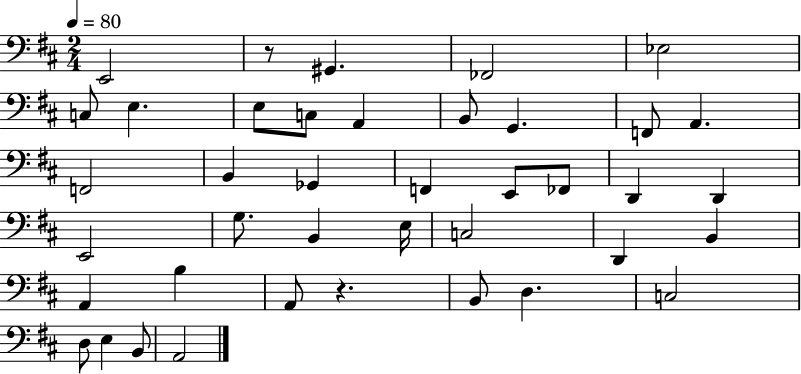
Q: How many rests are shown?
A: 2